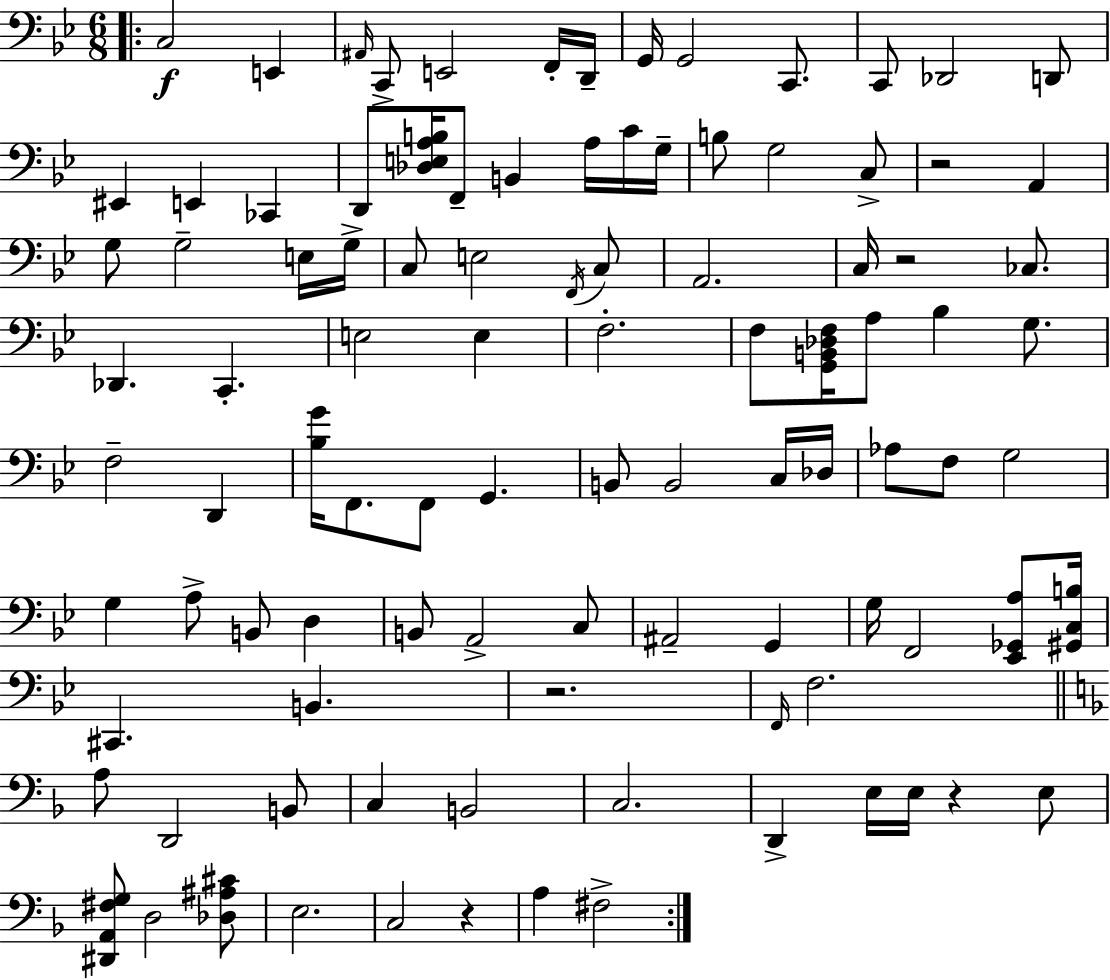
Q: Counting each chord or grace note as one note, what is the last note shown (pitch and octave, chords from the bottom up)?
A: F#3